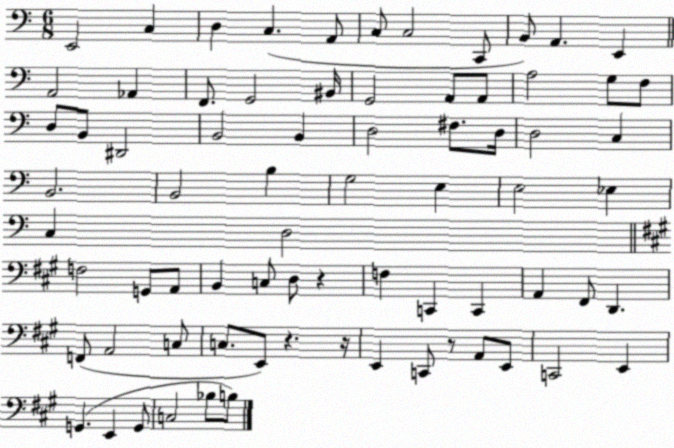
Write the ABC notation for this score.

X:1
T:
M:6/8
L:1/8
K:C clef=bass
E,,4 C,2 | D,2 (C,3 A,, | C, C,4 C,, | B,,) A,,3 E,,2 ||
K:C clef=bass
A,,4 _A,,2 | F,,3/2 G,,4 ^B,,/2 | G,,4 A,, A,, | A,4 G, F, |
D, B,, ^D,,4 | B,,4 B,,2 | D,4 ^F,3/2 D,/2 | D,4 C,2 |
B,,6 | B,,4 B,2 | G,4 E,2 | E,4 _E,2 |
C,2 D,4 ||
K:A clef=bass
=F,4 =G,, A,, | B,,2 =C, D, z2 | =F,2 =C,,2 =C,,2 | A,,2 F,, D,,3 |
(=F,, A,,4 =C, | =C,3/2 E,,) z3 z/2 | E,,2 =C,, z A,, E,, | =C,,4 E,,2 |
(=G,,3 E,,2 =G,, | =C,4 _B, =B,) |]